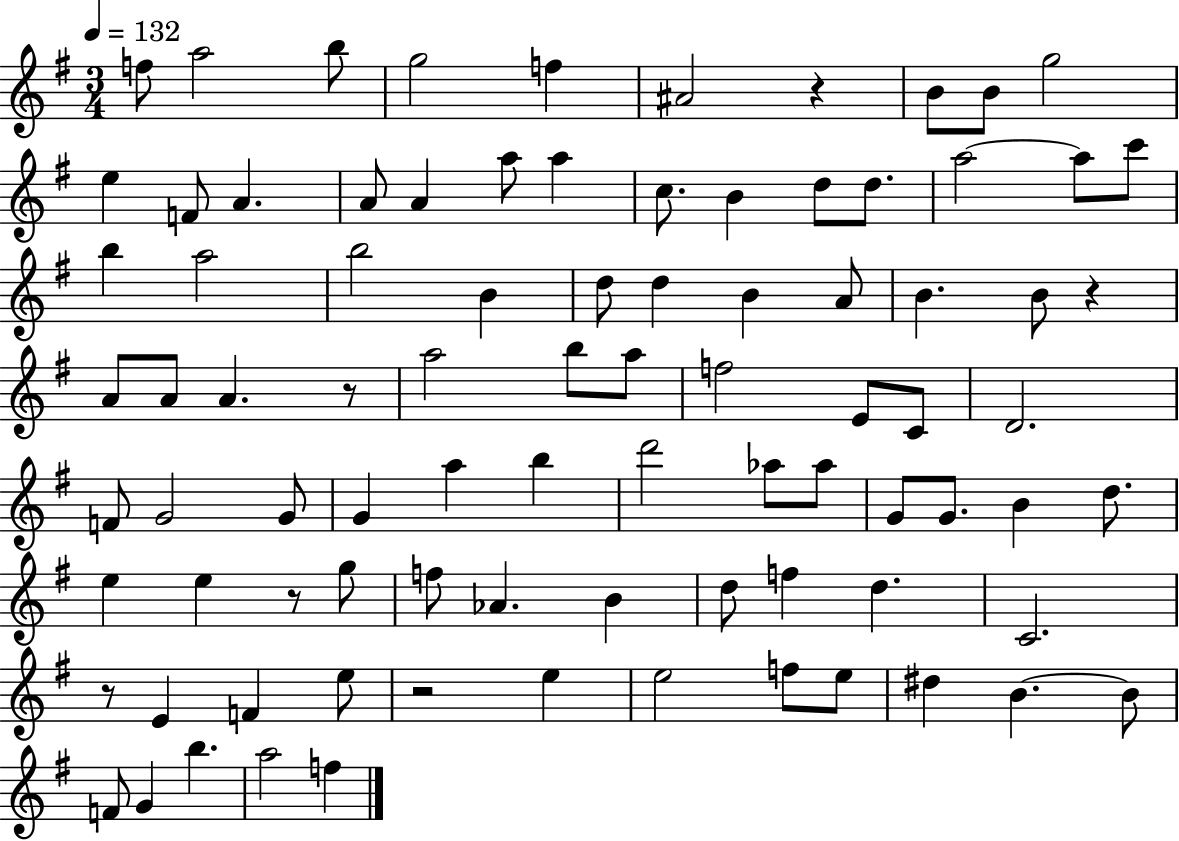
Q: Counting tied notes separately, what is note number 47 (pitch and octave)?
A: G4